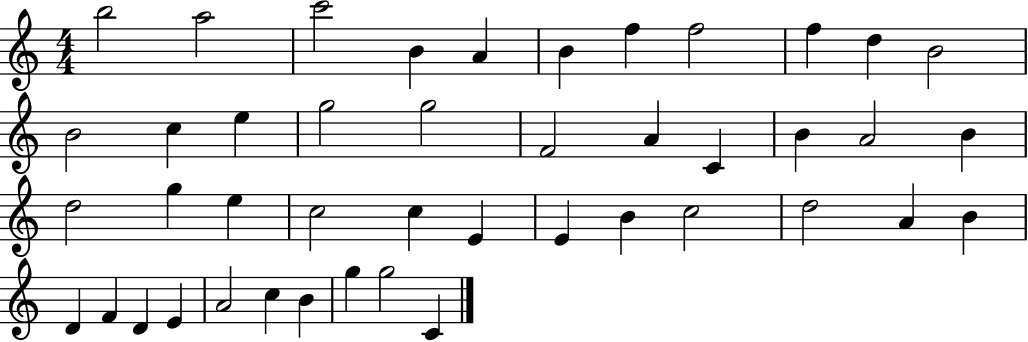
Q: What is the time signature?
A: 4/4